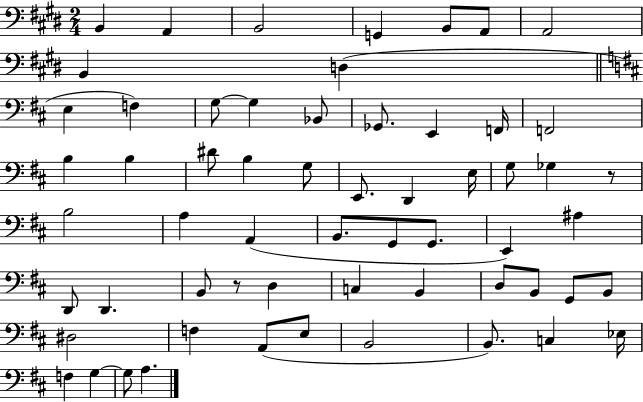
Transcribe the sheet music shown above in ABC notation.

X:1
T:
M:2/4
L:1/8
K:E clef=bass
B,,2 A,,2 | B,,4 | =G,,2 B,, A,, | A,,4 |
B,,2 (=D,2 ||
K:D clef=bass
E,2 =F,2) | G,- G,2 _B,, | _G,,3/2 E,,2 =F,,/2 | =F,,4 |
B,2 B,2 | ^D B,2 G, | E,,3/2 D,,2 E,/2 | G, _G,2 z |
B,4 | A,2 (A,,2 | B,,3/2 G,, G,,3/2 | E,,2) ^A,2 |
D,, D,,3 | B,, z D,2 | =C,2 B,,2 | D, B,, G,, B,, |
^D,4 | =F,2 (A,, E, | B,,4 | B,,3/2) =C,2 _E,/2 |
=F,2 G,2- | G, A,3 |]